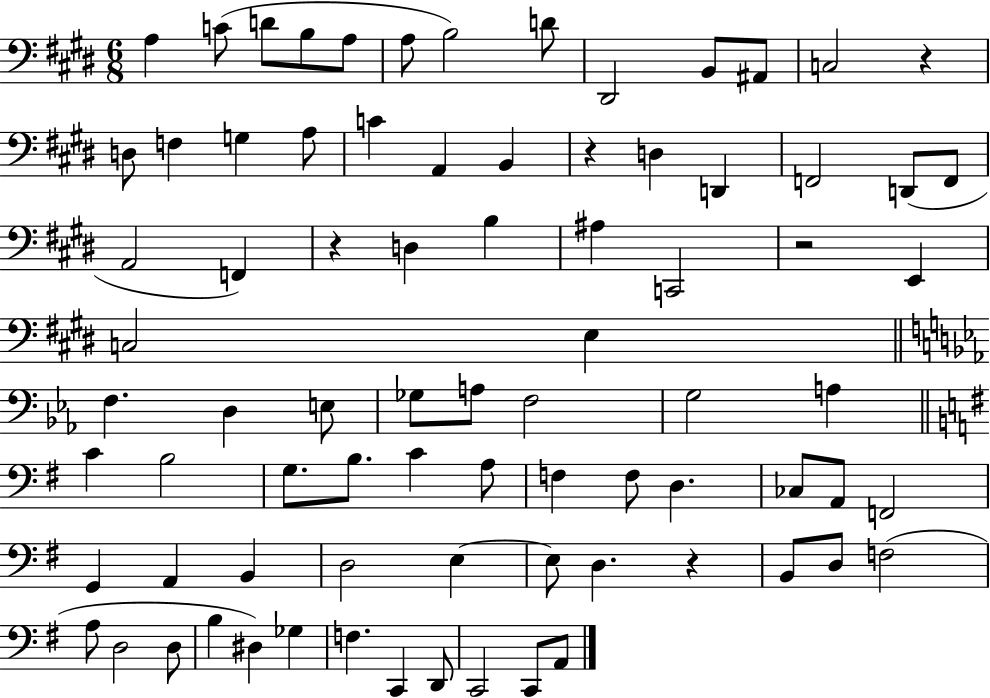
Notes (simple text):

A3/q C4/e D4/e B3/e A3/e A3/e B3/h D4/e D#2/h B2/e A#2/e C3/h R/q D3/e F3/q G3/q A3/e C4/q A2/q B2/q R/q D3/q D2/q F2/h D2/e F2/e A2/h F2/q R/q D3/q B3/q A#3/q C2/h R/h E2/q C3/h E3/q F3/q. D3/q E3/e Gb3/e A3/e F3/h G3/h A3/q C4/q B3/h G3/e. B3/e. C4/q A3/e F3/q F3/e D3/q. Cb3/e A2/e F2/h G2/q A2/q B2/q D3/h E3/q E3/e D3/q. R/q B2/e D3/e F3/h A3/e D3/h D3/e B3/q D#3/q Gb3/q F3/q. C2/q D2/e C2/h C2/e A2/e